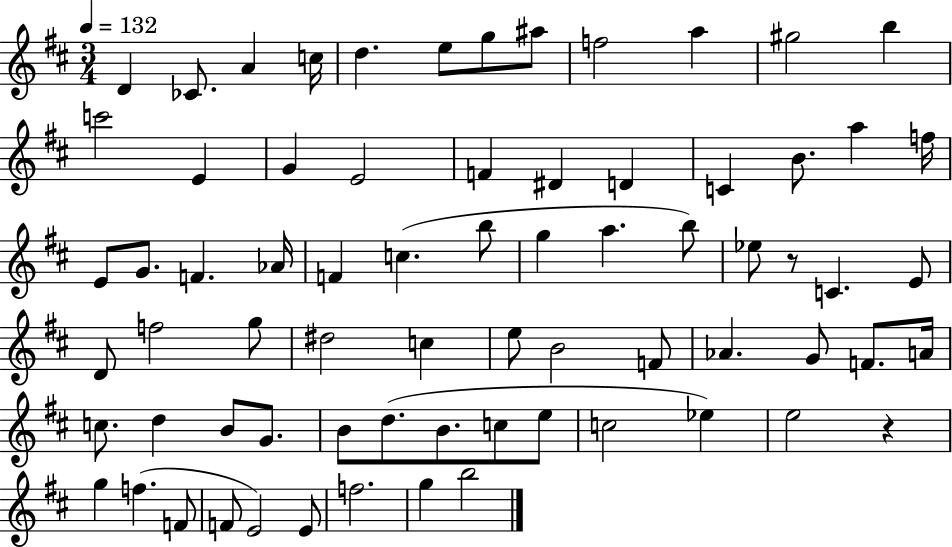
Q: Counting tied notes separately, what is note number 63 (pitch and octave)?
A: F4